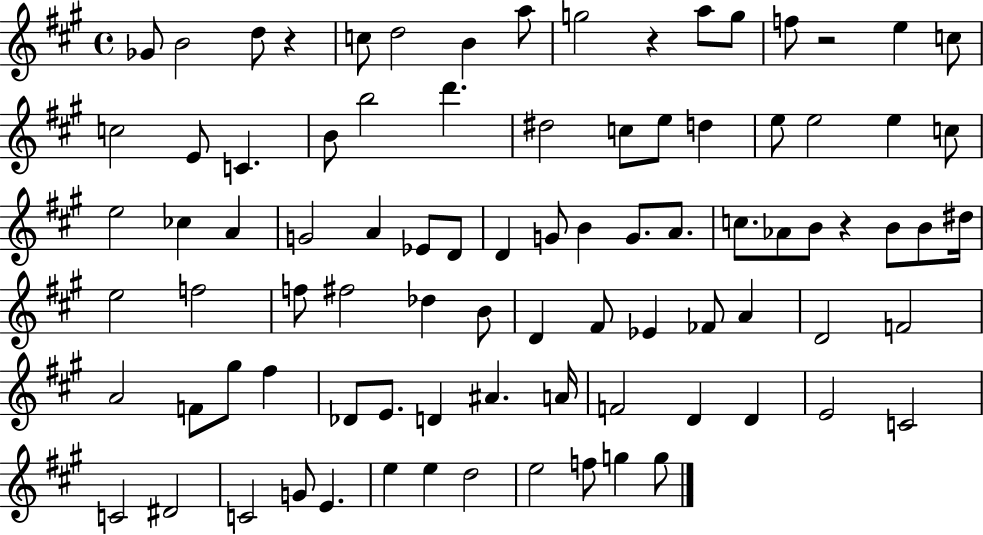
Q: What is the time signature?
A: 4/4